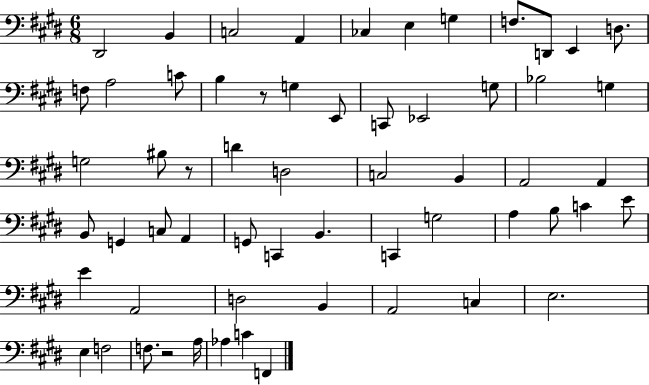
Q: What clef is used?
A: bass